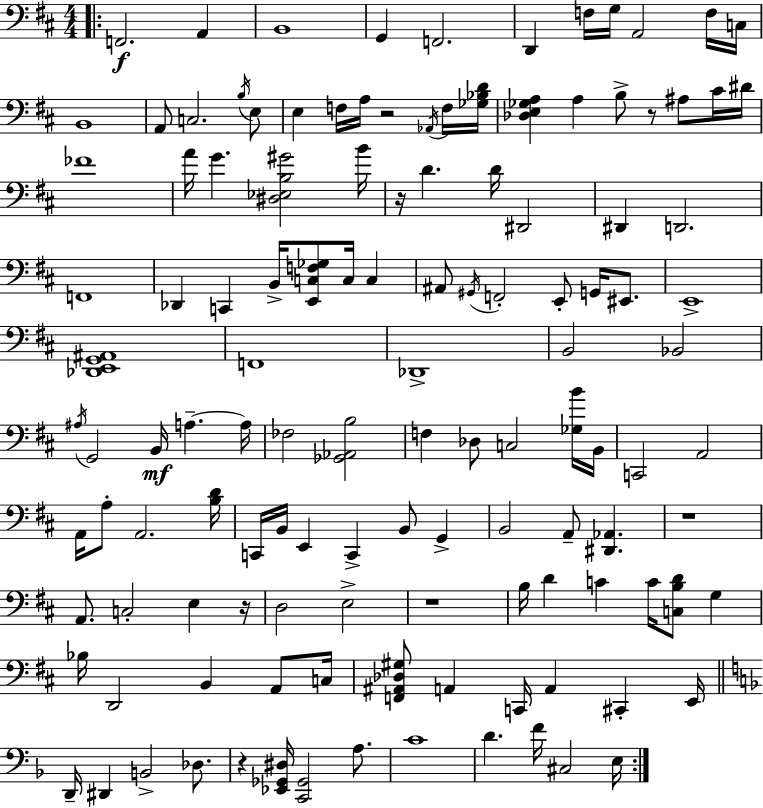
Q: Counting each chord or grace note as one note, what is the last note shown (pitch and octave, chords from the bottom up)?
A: E3